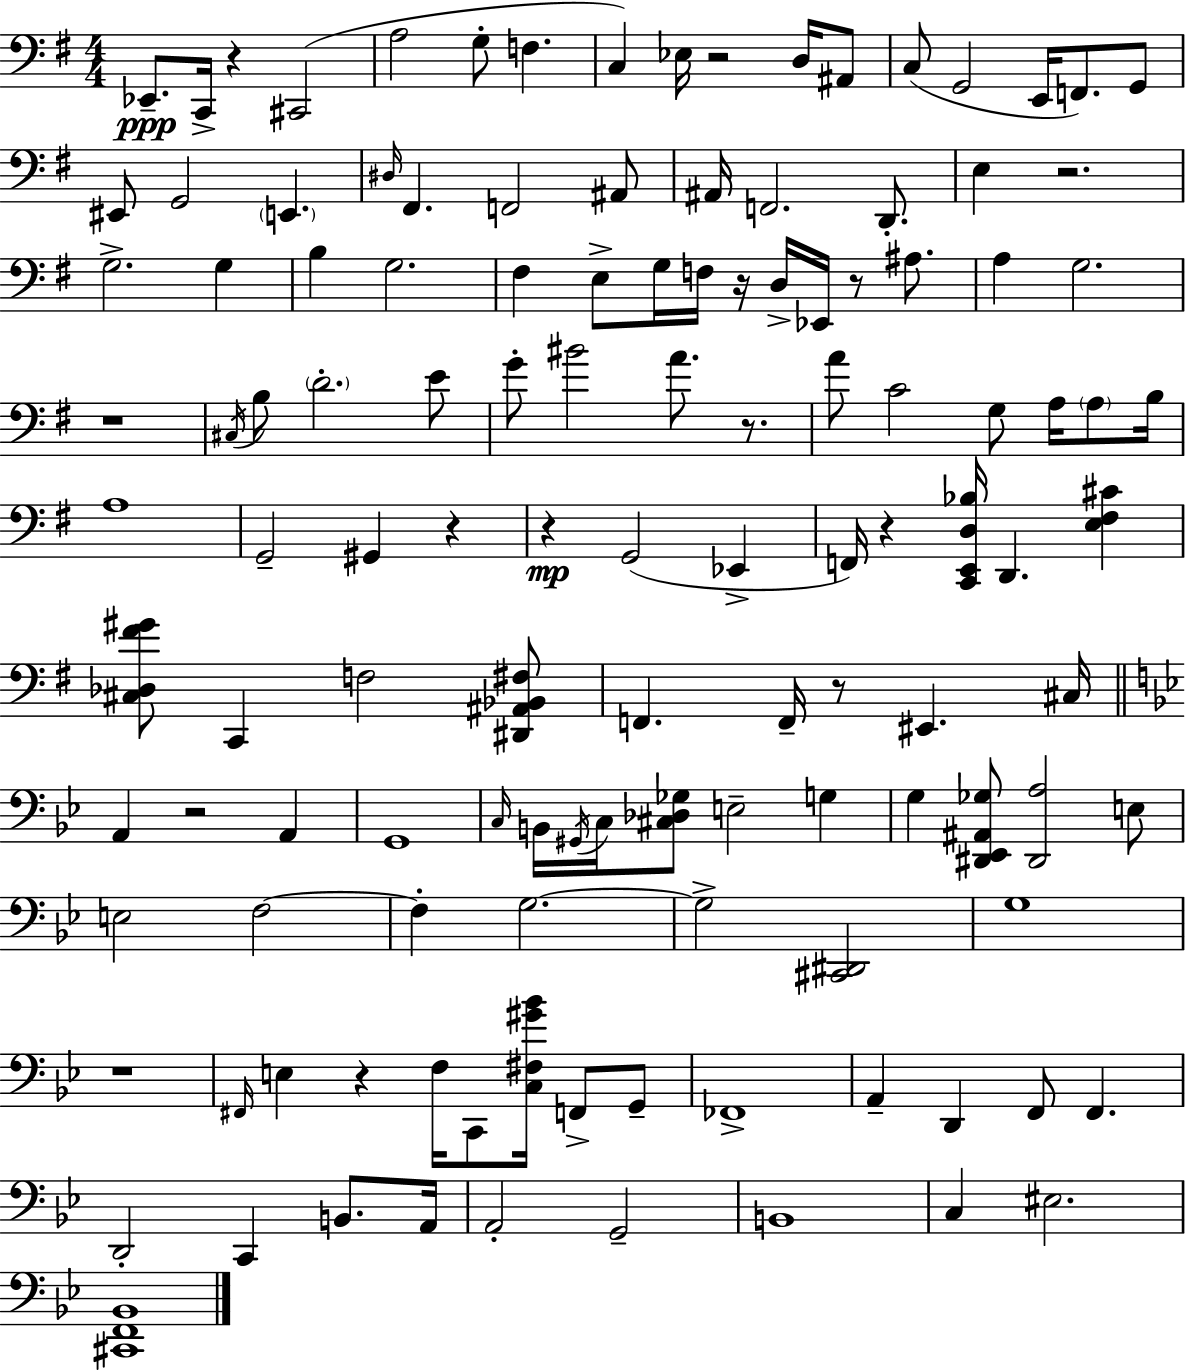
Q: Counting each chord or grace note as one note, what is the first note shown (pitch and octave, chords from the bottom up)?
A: Eb2